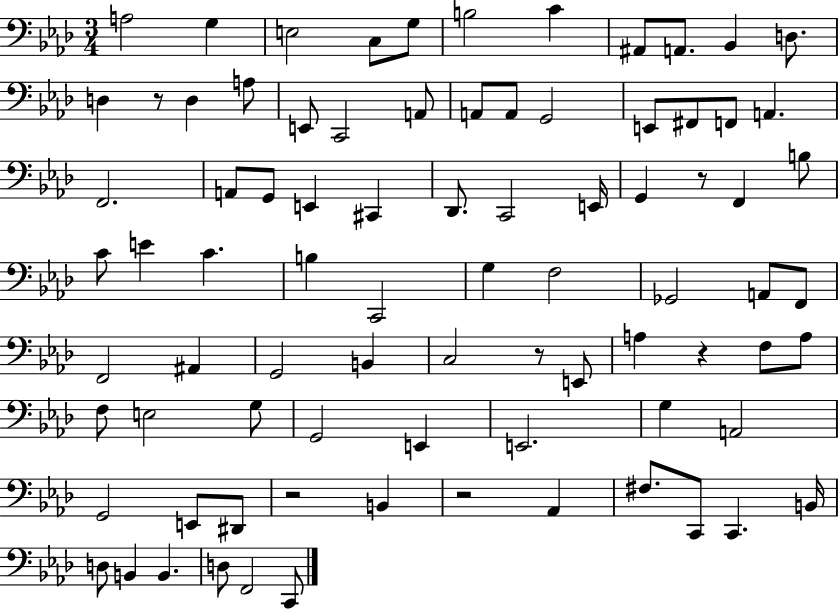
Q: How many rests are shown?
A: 6